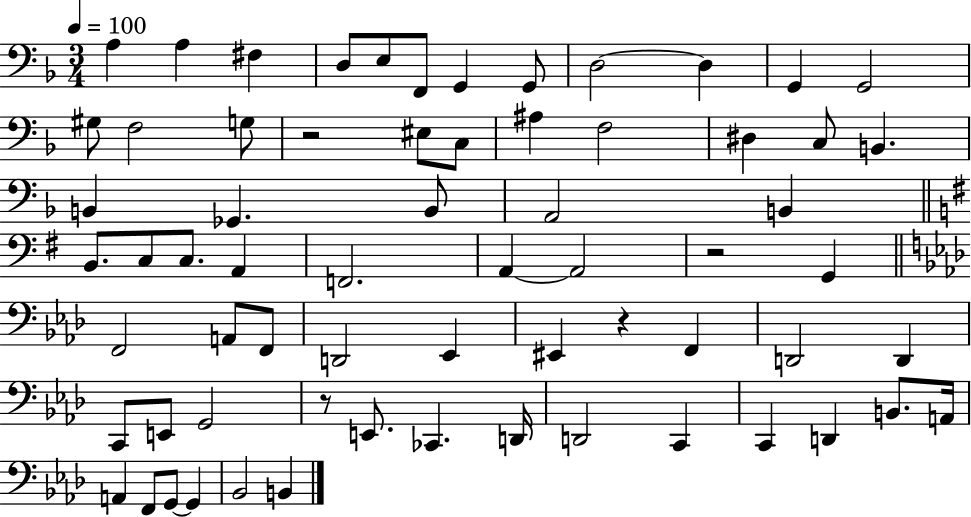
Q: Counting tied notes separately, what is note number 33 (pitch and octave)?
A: A2